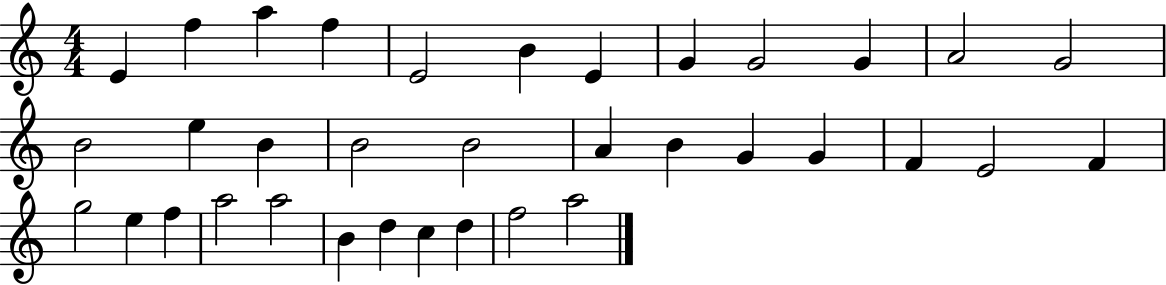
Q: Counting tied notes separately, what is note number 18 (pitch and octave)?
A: A4